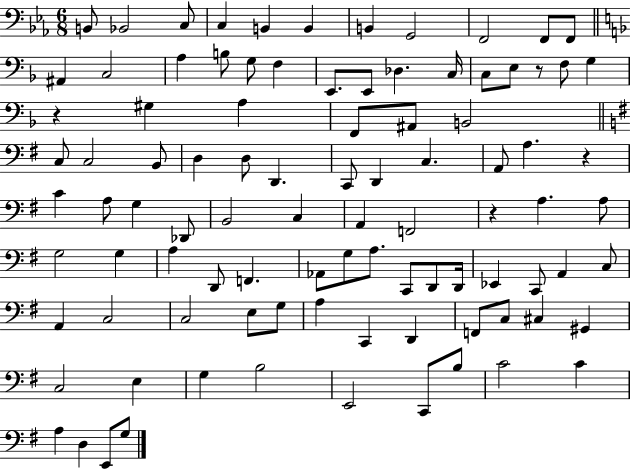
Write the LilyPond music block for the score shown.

{
  \clef bass
  \numericTimeSignature
  \time 6/8
  \key ees \major
  b,8 bes,2 c8 | c4 b,4 b,4 | b,4 g,2 | f,2 f,8 f,8 | \break \bar "||" \break \key f \major ais,4 c2 | a4 b8 g8 f4 | e,8. e,8 des4. c16 | c8 e8 r8 f8 g4 | \break r4 gis4 a4 | f,8 ais,8 b,2 | \bar "||" \break \key g \major c8 c2 b,8 | d4 d8 d,4. | c,8 d,4 c4. | a,8 a4. r4 | \break c'4 a8 g4 des,8 | b,2 c4 | a,4 f,2 | r4 a4. a8 | \break g2 g4 | a4 d,8 f,4. | aes,8 g8 a8. c,8 d,8 d,16 | ees,4 c,8 a,4 c8 | \break a,4 c2 | c2 e8 g8 | a4 c,4 d,4 | f,8 c8 cis4 gis,4 | \break c2 e4 | g4 b2 | e,2 c,8 b8 | c'2 c'4 | \break a4 d4 e,8 g8 | \bar "|."
}